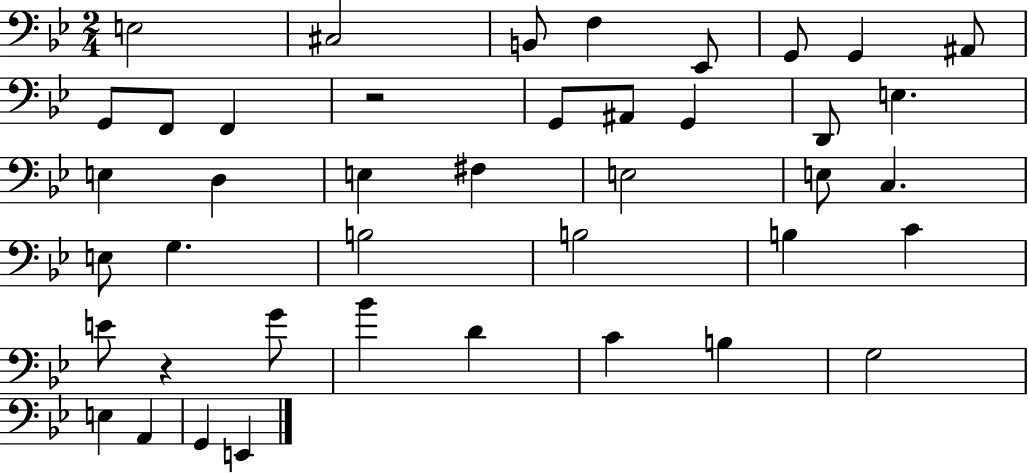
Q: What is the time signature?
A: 2/4